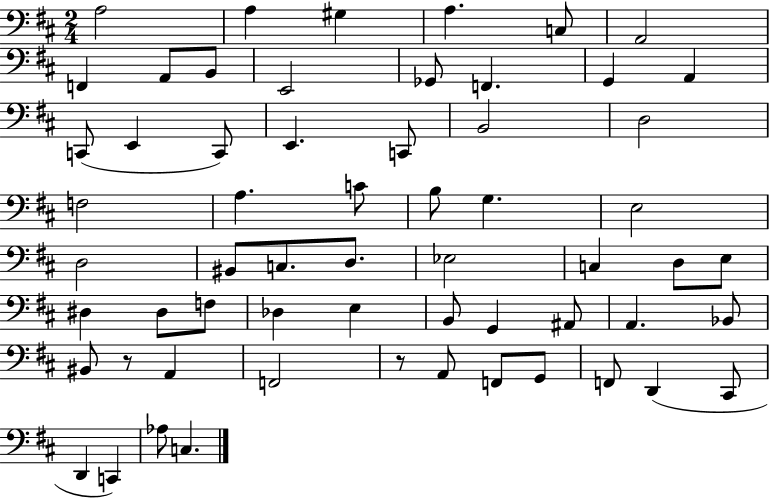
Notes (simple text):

A3/h A3/q G#3/q A3/q. C3/e A2/h F2/q A2/e B2/e E2/h Gb2/e F2/q. G2/q A2/q C2/e E2/q C2/e E2/q. C2/e B2/h D3/h F3/h A3/q. C4/e B3/e G3/q. E3/h D3/h B#2/e C3/e. D3/e. Eb3/h C3/q D3/e E3/e D#3/q D#3/e F3/e Db3/q E3/q B2/e G2/q A#2/e A2/q. Bb2/e B#2/e R/e A2/q F2/h R/e A2/e F2/e G2/e F2/e D2/q C#2/e D2/q C2/q Ab3/e C3/q.